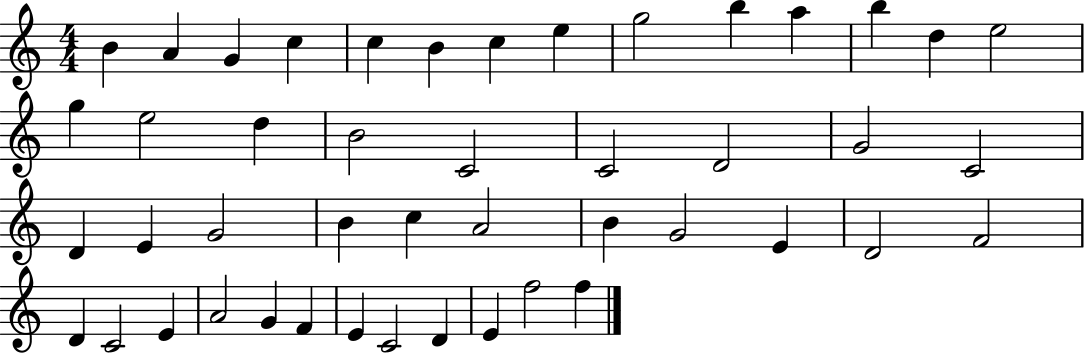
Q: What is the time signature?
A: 4/4